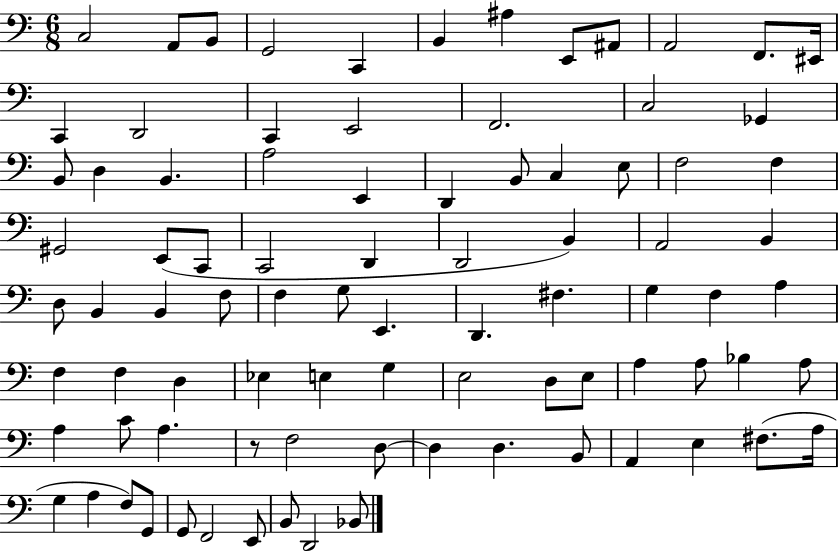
X:1
T:
M:6/8
L:1/8
K:C clef=bass
C,4 A,, B,, | G,,4 C,,2 | B,,2 ^A,2 E,, ^A,, | A,,4 F,,3/2 ^E,,/2 |
C,,2 D,,4 | C,,2 E,,4 | F,,6 | C,4 _G,,2 |
B,, D,2 B,,3 | A,4 E,,2 | D,,2 B,, C,2 E, | F,4 F,2 |
^G,,4 (E,, C,, | C,,4 D,,2 | D,,4 B,,2) | A,,4 B,,2 |
D, B,,2 B,,2 F, | F,2 G, E,,3 | D,,3 ^F,3 | G,2 F,2 A,2 |
F,2 F,2 D,2 | _E,2 =E,2 G,2 | E,4 D, E, | A,2 A, _B,2 A, |
A,2 C A,3 | z F,4 D,- | D,2 D,3 B,, | A,,2 E,2 (^F,3/2 A,/2 |
G,2 A,2 F,) G,, | G,, F,,4 E,, | B,, D,,4 _B,, |]